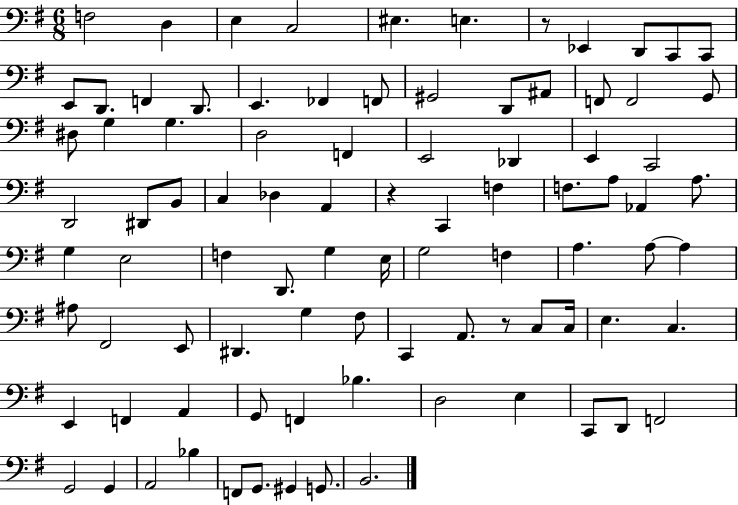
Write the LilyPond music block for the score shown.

{
  \clef bass
  \numericTimeSignature
  \time 6/8
  \key g \major
  f2 d4 | e4 c2 | eis4. e4. | r8 ees,4 d,8 c,8 c,8 | \break e,8 d,8. f,4 d,8. | e,4. fes,4 f,8 | gis,2 d,8 ais,8 | f,8 f,2 g,8 | \break dis8 g4 g4. | d2 f,4 | e,2 des,4 | e,4 c,2 | \break d,2 dis,8 b,8 | c4 des4 a,4 | r4 c,4 f4 | f8. a8 aes,4 a8. | \break g4 e2 | f4 d,8. g4 e16 | g2 f4 | a4. a8~ a4 | \break ais8 fis,2 e,8 | dis,4. g4 fis8 | c,4 a,8. r8 c8 c16 | e4. c4. | \break e,4 f,4 a,4 | g,8 f,4 bes4. | d2 e4 | c,8 d,8 f,2 | \break g,2 g,4 | a,2 bes4 | f,8 g,8. gis,4 g,8. | b,2. | \break \bar "|."
}